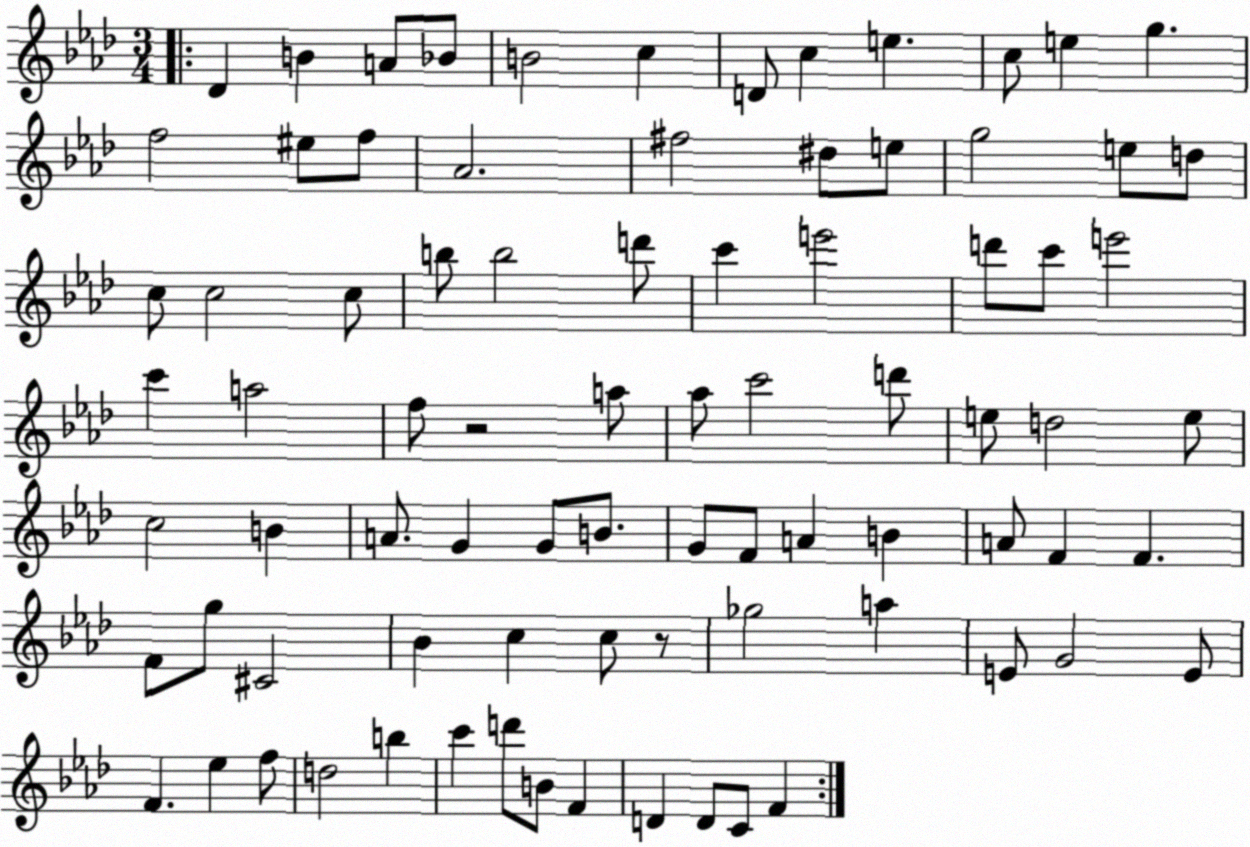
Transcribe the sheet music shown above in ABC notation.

X:1
T:
M:3/4
L:1/8
K:Ab
|: D2 =B2 =A _B | =B4 c2 | =D c2 =e3 | c =e2 g3 |
f4 ^e f | A6 | ^f4 ^d =e | g4 =e =d |
c c4 c | =b =b4 =d' | c'2 =e'4 | =d' c' =e'4 |
c'2 =a4 | f z4 =a | a c'4 =d' | =e =d4 =e |
c4 =B2 | =A3/2 G2 G =B3/2 | G F =A2 =B2 | =A F2 F3 |
F g ^C4 | B2 c2 c z | _g4 =a2 | =E G4 =E |
F3 e2 f | =d4 =b2 | c'2 =d' =B F2 | =D2 =D C F2 :|